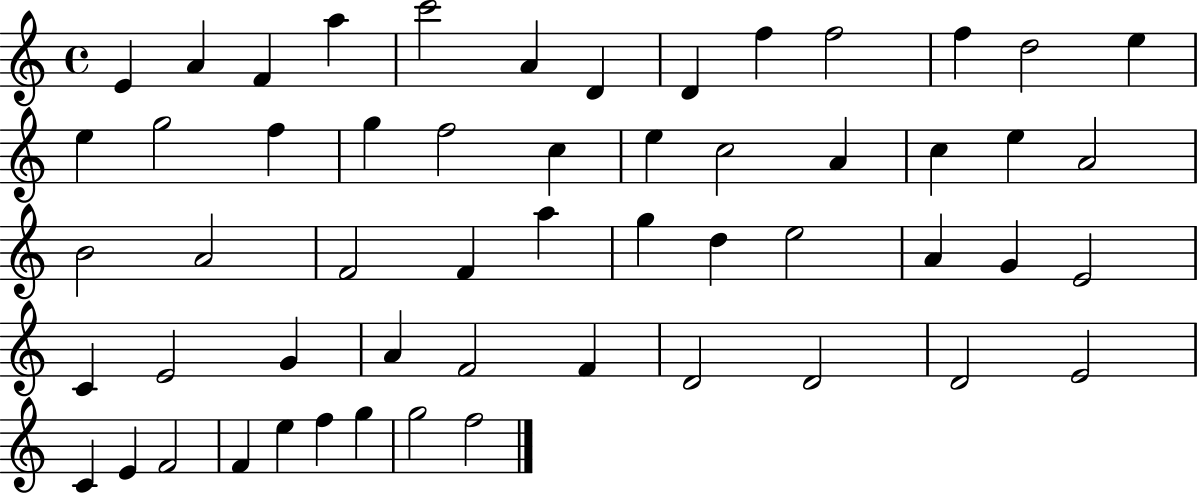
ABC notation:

X:1
T:
M:C
L:1/8
K:C
E2 A2 F2 a2 | c'4 A2 D2 | D2 f2 f4 | f2 d4 e2 |
e2 g4 f2 | g2 f4 c2 | e2 c4 A2 | c2 e2 A4 |
B4 A4 | F4 F2 a2 | g2 d2 e4 | A2 G2 E4 |
C2 E4 G2 | A2 F4 F2 | D4 D4 | D4 E4 |
C2 E2 F4 | F2 e2 f2 g2 | g4 f4 |]